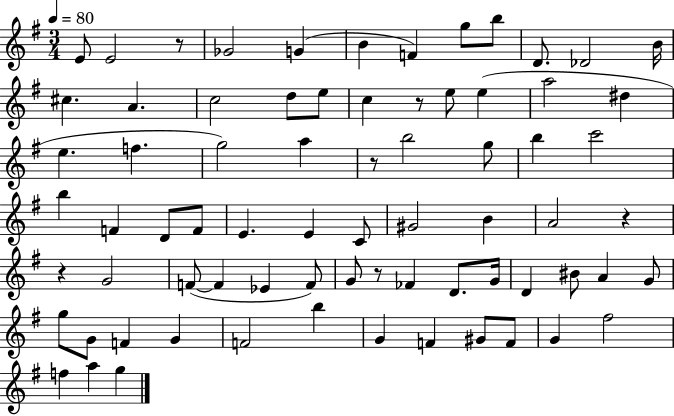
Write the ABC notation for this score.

X:1
T:
M:3/4
L:1/8
Q:1/4=80
K:G
E E4 z | _G4 (=G2 | B2 =F2) g b | D3/2 _D4 B/2 |
^c3 A3 | c4 d e | c2 z e (e2 | a4 ^d2 |
e3 =f3 | g4) a2 | z b4 g | b2 c'4 |
b2 =F2 D =F | E3 E2 C | ^G4 B2 | A4 z2 |
z2 G4 | (=F- =F2 _E2 =F) | G z _F2 D3/2 G/2 | D2 ^B A2 G |
g G =F2 G2 | =F4 b2 | G2 =F2 ^G =F | G2 f4 |
=f2 a2 g2 |]